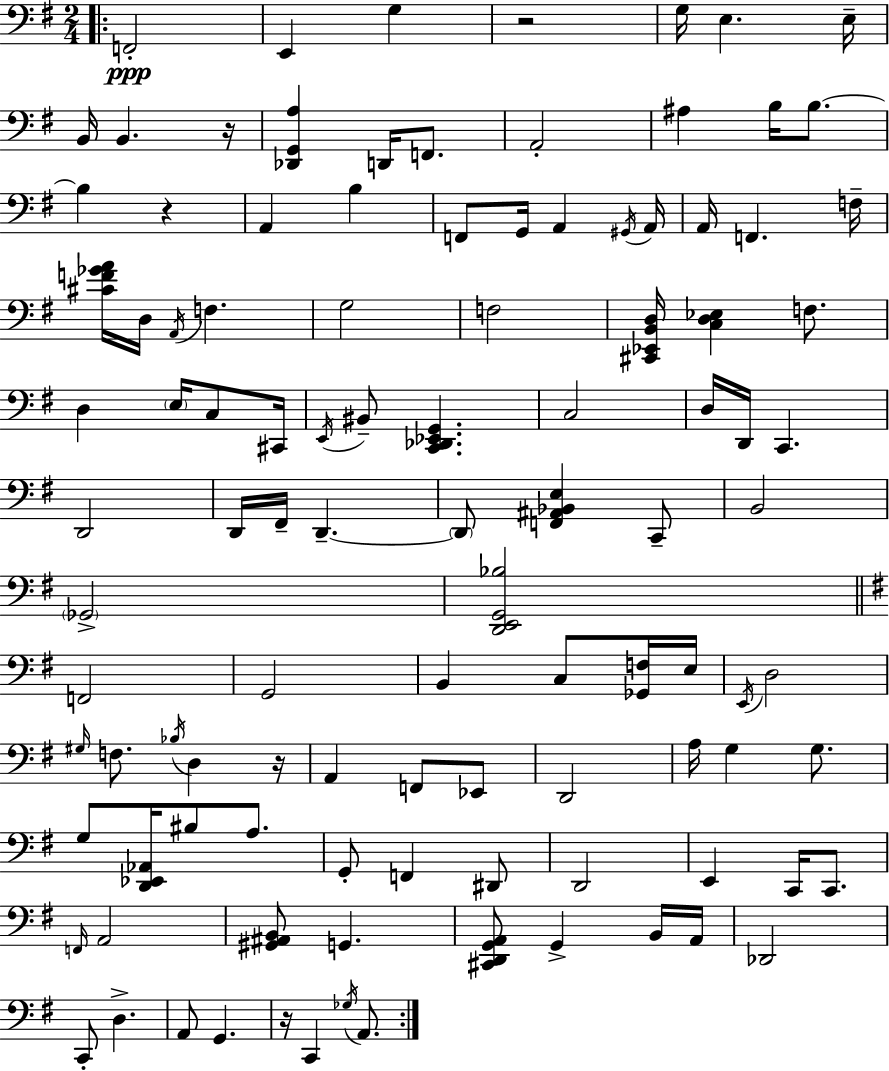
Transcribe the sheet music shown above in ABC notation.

X:1
T:
M:2/4
L:1/8
K:G clef=bass
|: !ppp!.=F,,4 | E,,2 G,2 | z4 | G,/2 E,3 !tenuto!E,/2 |
B,,/2 B,,3 z/2 | [_D,,G,,A,]2 =D,,/2 =F,,3/2 | .A,,4 | ^A,2 B,/2 B,3/2- |
B,2 z2 | A,,2 B,2 | =F,, G,,/2 A,,2 {/^G,,/2} A,,/2 | A,,/2 =F,,3 !tenuto!=F,/2 |
[^C=F_GA]/2 D,/2 {/A,,/2} =F,3 | G,4 | =F,4 | [^C,,_E,,B,,D,]/2 [=C,D,_E,]2 =F,3/2 |
D,2 E,/2 C, ^C,,/2 | {/E,,/2} !tenuto!^B,, [C,,_D,,_E,,G,,]3 | C,4 | D,/2 D,,/2 C,,3 |
D,,4 | D,,/2 !tenuto!F,,/2 !tenuto!D,,3- | D,, [=F,,^A,,_B,,E,]2 !tenuto!C,, | B,,4 |
!accent!_G,,4 | [D,,E,,G,,_B,]4 ||
K:Em clef=bass
=F,,4 | G,,4 | B,,2 C, [_G,,=F,]/2 E,/2 | {/E,,/2} D,4 |
{^G,/2} =F,3/2 {/_B,/2} D,2 z/2 | A,,2 =F,, _E,, | D,,4 | A,/2 G,2 G,3/2 |
G, [D,,_E,,_A,,]/2 ^B, =A,3/2 | .G,, =F,,2 ^D,, | D,,4 | E,,2 C,,/2 C,,3/2 |
{=F,,/2} A,,4 | [^G,,^A,,B,,] =G,,3 | [^C,,D,,G,,A,,] !accent!G,,2 B,,/2 A,,/2 | _D,,4 |
.C,, !accent!D,3 | A,, G,,3 | z/2 C,,2 {/_G,/2} A,,3/2 :|